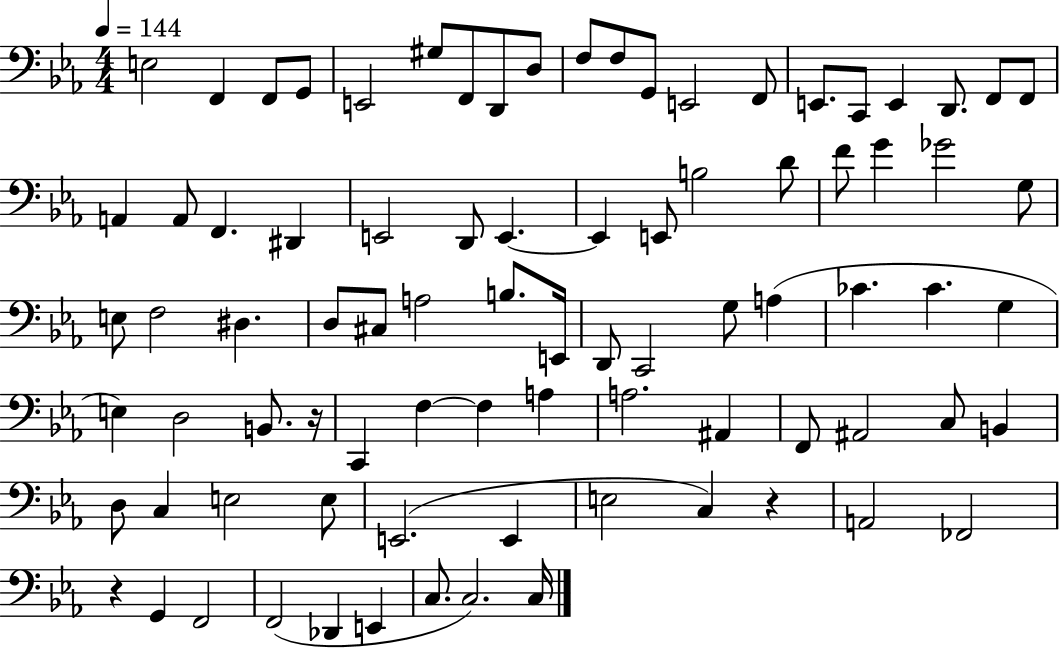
X:1
T:
M:4/4
L:1/8
Q:1/4=144
K:Eb clef=bass
=E,4 F,,2 F,, G,, | =E,,4 ^G, F,, D,, D, | F, F, G,, =E,,4 F,, | =E,,3/2 C,, =E,,2 D,,3/2 F,, F,, |
=A,,2 =A,, F,,3 ^D,,2 | =E,,4 D,, =E,,3- | =E,,2 =E,, =B,4 D | F G2 _G4 =G, |
=E, F,4 ^D,3 | D, ^C, =A,4 =B,3/2 =E,,/2 | D,, C,,4 G, (=A,2 | _C3 _C3 G,2 |
=E,2) D,4 =B,,3/2 z/2 | C,,2 F,2- F,2 =A,2 | =A,6 ^A,,2 | F,, ^A,,4 C, =B,,2 |
D, C,2 =E,4 =E, | (=E,,6 =E,,2 | =E,4 C,2) z2 | =A,,4 _F,,4 |
z2 G,,2 F,,4 | (F,,4 _D,,2 =E,,2 | C,3/2 C,6) C,/2 |]